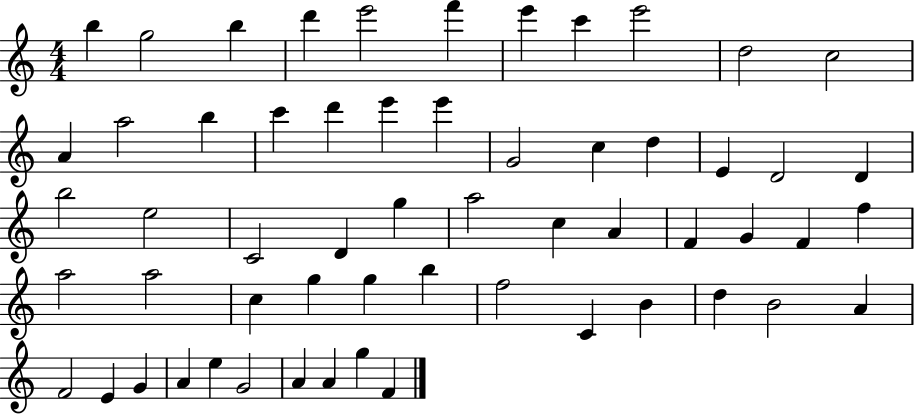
B5/q G5/h B5/q D6/q E6/h F6/q E6/q C6/q E6/h D5/h C5/h A4/q A5/h B5/q C6/q D6/q E6/q E6/q G4/h C5/q D5/q E4/q D4/h D4/q B5/h E5/h C4/h D4/q G5/q A5/h C5/q A4/q F4/q G4/q F4/q F5/q A5/h A5/h C5/q G5/q G5/q B5/q F5/h C4/q B4/q D5/q B4/h A4/q F4/h E4/q G4/q A4/q E5/q G4/h A4/q A4/q G5/q F4/q